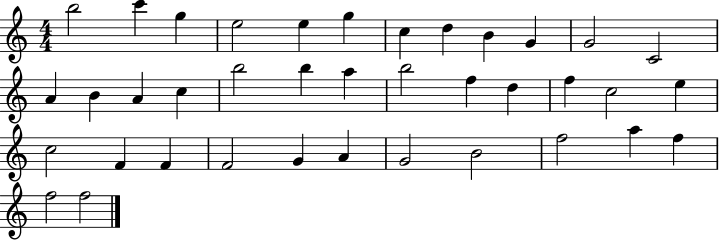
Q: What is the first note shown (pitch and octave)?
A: B5